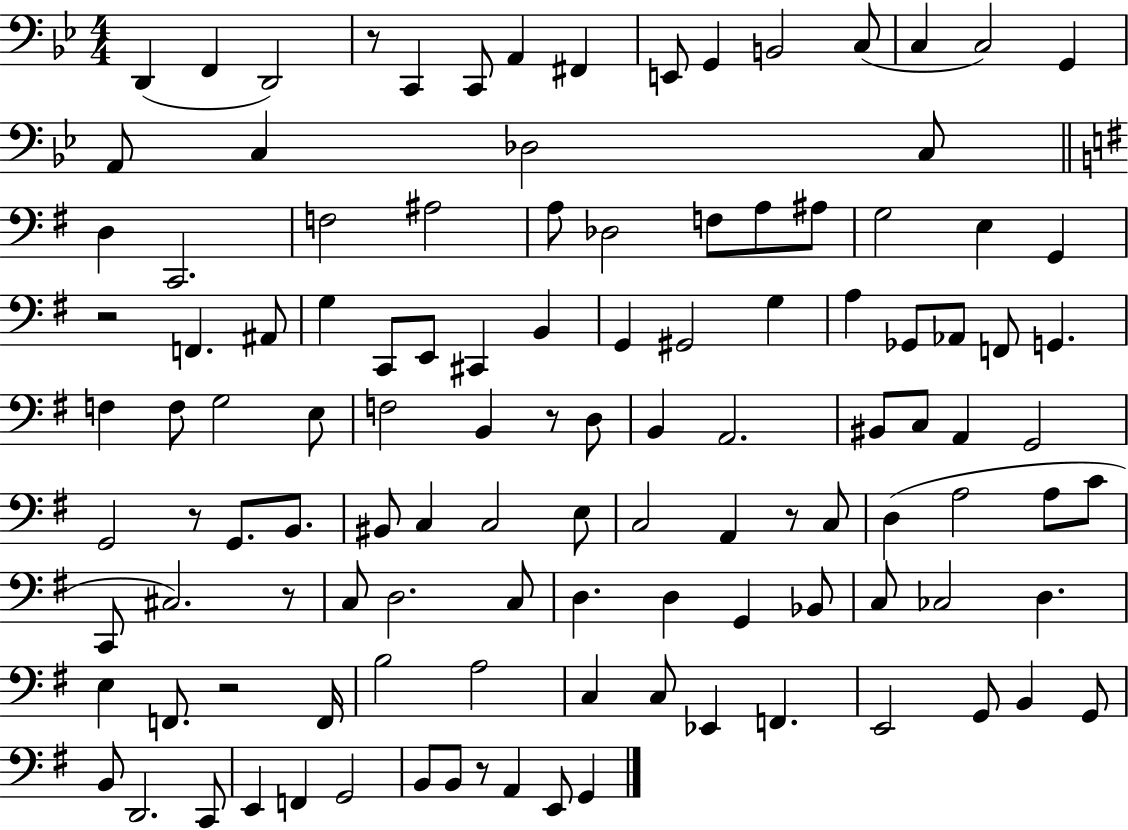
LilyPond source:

{
  \clef bass
  \numericTimeSignature
  \time 4/4
  \key bes \major
  d,4( f,4 d,2) | r8 c,4 c,8 a,4 fis,4 | e,8 g,4 b,2 c8( | c4 c2) g,4 | \break a,8 c4 des2 c8 | \bar "||" \break \key e \minor d4 c,2. | f2 ais2 | a8 des2 f8 a8 ais8 | g2 e4 g,4 | \break r2 f,4. ais,8 | g4 c,8 e,8 cis,4 b,4 | g,4 gis,2 g4 | a4 ges,8 aes,8 f,8 g,4. | \break f4 f8 g2 e8 | f2 b,4 r8 d8 | b,4 a,2. | bis,8 c8 a,4 g,2 | \break g,2 r8 g,8. b,8. | bis,8 c4 c2 e8 | c2 a,4 r8 c8 | d4( a2 a8 c'8 | \break c,8 cis2.) r8 | c8 d2. c8 | d4. d4 g,4 bes,8 | c8 ces2 d4. | \break e4 f,8. r2 f,16 | b2 a2 | c4 c8 ees,4 f,4. | e,2 g,8 b,4 g,8 | \break b,8 d,2. c,8 | e,4 f,4 g,2 | b,8 b,8 r8 a,4 e,8 g,4 | \bar "|."
}